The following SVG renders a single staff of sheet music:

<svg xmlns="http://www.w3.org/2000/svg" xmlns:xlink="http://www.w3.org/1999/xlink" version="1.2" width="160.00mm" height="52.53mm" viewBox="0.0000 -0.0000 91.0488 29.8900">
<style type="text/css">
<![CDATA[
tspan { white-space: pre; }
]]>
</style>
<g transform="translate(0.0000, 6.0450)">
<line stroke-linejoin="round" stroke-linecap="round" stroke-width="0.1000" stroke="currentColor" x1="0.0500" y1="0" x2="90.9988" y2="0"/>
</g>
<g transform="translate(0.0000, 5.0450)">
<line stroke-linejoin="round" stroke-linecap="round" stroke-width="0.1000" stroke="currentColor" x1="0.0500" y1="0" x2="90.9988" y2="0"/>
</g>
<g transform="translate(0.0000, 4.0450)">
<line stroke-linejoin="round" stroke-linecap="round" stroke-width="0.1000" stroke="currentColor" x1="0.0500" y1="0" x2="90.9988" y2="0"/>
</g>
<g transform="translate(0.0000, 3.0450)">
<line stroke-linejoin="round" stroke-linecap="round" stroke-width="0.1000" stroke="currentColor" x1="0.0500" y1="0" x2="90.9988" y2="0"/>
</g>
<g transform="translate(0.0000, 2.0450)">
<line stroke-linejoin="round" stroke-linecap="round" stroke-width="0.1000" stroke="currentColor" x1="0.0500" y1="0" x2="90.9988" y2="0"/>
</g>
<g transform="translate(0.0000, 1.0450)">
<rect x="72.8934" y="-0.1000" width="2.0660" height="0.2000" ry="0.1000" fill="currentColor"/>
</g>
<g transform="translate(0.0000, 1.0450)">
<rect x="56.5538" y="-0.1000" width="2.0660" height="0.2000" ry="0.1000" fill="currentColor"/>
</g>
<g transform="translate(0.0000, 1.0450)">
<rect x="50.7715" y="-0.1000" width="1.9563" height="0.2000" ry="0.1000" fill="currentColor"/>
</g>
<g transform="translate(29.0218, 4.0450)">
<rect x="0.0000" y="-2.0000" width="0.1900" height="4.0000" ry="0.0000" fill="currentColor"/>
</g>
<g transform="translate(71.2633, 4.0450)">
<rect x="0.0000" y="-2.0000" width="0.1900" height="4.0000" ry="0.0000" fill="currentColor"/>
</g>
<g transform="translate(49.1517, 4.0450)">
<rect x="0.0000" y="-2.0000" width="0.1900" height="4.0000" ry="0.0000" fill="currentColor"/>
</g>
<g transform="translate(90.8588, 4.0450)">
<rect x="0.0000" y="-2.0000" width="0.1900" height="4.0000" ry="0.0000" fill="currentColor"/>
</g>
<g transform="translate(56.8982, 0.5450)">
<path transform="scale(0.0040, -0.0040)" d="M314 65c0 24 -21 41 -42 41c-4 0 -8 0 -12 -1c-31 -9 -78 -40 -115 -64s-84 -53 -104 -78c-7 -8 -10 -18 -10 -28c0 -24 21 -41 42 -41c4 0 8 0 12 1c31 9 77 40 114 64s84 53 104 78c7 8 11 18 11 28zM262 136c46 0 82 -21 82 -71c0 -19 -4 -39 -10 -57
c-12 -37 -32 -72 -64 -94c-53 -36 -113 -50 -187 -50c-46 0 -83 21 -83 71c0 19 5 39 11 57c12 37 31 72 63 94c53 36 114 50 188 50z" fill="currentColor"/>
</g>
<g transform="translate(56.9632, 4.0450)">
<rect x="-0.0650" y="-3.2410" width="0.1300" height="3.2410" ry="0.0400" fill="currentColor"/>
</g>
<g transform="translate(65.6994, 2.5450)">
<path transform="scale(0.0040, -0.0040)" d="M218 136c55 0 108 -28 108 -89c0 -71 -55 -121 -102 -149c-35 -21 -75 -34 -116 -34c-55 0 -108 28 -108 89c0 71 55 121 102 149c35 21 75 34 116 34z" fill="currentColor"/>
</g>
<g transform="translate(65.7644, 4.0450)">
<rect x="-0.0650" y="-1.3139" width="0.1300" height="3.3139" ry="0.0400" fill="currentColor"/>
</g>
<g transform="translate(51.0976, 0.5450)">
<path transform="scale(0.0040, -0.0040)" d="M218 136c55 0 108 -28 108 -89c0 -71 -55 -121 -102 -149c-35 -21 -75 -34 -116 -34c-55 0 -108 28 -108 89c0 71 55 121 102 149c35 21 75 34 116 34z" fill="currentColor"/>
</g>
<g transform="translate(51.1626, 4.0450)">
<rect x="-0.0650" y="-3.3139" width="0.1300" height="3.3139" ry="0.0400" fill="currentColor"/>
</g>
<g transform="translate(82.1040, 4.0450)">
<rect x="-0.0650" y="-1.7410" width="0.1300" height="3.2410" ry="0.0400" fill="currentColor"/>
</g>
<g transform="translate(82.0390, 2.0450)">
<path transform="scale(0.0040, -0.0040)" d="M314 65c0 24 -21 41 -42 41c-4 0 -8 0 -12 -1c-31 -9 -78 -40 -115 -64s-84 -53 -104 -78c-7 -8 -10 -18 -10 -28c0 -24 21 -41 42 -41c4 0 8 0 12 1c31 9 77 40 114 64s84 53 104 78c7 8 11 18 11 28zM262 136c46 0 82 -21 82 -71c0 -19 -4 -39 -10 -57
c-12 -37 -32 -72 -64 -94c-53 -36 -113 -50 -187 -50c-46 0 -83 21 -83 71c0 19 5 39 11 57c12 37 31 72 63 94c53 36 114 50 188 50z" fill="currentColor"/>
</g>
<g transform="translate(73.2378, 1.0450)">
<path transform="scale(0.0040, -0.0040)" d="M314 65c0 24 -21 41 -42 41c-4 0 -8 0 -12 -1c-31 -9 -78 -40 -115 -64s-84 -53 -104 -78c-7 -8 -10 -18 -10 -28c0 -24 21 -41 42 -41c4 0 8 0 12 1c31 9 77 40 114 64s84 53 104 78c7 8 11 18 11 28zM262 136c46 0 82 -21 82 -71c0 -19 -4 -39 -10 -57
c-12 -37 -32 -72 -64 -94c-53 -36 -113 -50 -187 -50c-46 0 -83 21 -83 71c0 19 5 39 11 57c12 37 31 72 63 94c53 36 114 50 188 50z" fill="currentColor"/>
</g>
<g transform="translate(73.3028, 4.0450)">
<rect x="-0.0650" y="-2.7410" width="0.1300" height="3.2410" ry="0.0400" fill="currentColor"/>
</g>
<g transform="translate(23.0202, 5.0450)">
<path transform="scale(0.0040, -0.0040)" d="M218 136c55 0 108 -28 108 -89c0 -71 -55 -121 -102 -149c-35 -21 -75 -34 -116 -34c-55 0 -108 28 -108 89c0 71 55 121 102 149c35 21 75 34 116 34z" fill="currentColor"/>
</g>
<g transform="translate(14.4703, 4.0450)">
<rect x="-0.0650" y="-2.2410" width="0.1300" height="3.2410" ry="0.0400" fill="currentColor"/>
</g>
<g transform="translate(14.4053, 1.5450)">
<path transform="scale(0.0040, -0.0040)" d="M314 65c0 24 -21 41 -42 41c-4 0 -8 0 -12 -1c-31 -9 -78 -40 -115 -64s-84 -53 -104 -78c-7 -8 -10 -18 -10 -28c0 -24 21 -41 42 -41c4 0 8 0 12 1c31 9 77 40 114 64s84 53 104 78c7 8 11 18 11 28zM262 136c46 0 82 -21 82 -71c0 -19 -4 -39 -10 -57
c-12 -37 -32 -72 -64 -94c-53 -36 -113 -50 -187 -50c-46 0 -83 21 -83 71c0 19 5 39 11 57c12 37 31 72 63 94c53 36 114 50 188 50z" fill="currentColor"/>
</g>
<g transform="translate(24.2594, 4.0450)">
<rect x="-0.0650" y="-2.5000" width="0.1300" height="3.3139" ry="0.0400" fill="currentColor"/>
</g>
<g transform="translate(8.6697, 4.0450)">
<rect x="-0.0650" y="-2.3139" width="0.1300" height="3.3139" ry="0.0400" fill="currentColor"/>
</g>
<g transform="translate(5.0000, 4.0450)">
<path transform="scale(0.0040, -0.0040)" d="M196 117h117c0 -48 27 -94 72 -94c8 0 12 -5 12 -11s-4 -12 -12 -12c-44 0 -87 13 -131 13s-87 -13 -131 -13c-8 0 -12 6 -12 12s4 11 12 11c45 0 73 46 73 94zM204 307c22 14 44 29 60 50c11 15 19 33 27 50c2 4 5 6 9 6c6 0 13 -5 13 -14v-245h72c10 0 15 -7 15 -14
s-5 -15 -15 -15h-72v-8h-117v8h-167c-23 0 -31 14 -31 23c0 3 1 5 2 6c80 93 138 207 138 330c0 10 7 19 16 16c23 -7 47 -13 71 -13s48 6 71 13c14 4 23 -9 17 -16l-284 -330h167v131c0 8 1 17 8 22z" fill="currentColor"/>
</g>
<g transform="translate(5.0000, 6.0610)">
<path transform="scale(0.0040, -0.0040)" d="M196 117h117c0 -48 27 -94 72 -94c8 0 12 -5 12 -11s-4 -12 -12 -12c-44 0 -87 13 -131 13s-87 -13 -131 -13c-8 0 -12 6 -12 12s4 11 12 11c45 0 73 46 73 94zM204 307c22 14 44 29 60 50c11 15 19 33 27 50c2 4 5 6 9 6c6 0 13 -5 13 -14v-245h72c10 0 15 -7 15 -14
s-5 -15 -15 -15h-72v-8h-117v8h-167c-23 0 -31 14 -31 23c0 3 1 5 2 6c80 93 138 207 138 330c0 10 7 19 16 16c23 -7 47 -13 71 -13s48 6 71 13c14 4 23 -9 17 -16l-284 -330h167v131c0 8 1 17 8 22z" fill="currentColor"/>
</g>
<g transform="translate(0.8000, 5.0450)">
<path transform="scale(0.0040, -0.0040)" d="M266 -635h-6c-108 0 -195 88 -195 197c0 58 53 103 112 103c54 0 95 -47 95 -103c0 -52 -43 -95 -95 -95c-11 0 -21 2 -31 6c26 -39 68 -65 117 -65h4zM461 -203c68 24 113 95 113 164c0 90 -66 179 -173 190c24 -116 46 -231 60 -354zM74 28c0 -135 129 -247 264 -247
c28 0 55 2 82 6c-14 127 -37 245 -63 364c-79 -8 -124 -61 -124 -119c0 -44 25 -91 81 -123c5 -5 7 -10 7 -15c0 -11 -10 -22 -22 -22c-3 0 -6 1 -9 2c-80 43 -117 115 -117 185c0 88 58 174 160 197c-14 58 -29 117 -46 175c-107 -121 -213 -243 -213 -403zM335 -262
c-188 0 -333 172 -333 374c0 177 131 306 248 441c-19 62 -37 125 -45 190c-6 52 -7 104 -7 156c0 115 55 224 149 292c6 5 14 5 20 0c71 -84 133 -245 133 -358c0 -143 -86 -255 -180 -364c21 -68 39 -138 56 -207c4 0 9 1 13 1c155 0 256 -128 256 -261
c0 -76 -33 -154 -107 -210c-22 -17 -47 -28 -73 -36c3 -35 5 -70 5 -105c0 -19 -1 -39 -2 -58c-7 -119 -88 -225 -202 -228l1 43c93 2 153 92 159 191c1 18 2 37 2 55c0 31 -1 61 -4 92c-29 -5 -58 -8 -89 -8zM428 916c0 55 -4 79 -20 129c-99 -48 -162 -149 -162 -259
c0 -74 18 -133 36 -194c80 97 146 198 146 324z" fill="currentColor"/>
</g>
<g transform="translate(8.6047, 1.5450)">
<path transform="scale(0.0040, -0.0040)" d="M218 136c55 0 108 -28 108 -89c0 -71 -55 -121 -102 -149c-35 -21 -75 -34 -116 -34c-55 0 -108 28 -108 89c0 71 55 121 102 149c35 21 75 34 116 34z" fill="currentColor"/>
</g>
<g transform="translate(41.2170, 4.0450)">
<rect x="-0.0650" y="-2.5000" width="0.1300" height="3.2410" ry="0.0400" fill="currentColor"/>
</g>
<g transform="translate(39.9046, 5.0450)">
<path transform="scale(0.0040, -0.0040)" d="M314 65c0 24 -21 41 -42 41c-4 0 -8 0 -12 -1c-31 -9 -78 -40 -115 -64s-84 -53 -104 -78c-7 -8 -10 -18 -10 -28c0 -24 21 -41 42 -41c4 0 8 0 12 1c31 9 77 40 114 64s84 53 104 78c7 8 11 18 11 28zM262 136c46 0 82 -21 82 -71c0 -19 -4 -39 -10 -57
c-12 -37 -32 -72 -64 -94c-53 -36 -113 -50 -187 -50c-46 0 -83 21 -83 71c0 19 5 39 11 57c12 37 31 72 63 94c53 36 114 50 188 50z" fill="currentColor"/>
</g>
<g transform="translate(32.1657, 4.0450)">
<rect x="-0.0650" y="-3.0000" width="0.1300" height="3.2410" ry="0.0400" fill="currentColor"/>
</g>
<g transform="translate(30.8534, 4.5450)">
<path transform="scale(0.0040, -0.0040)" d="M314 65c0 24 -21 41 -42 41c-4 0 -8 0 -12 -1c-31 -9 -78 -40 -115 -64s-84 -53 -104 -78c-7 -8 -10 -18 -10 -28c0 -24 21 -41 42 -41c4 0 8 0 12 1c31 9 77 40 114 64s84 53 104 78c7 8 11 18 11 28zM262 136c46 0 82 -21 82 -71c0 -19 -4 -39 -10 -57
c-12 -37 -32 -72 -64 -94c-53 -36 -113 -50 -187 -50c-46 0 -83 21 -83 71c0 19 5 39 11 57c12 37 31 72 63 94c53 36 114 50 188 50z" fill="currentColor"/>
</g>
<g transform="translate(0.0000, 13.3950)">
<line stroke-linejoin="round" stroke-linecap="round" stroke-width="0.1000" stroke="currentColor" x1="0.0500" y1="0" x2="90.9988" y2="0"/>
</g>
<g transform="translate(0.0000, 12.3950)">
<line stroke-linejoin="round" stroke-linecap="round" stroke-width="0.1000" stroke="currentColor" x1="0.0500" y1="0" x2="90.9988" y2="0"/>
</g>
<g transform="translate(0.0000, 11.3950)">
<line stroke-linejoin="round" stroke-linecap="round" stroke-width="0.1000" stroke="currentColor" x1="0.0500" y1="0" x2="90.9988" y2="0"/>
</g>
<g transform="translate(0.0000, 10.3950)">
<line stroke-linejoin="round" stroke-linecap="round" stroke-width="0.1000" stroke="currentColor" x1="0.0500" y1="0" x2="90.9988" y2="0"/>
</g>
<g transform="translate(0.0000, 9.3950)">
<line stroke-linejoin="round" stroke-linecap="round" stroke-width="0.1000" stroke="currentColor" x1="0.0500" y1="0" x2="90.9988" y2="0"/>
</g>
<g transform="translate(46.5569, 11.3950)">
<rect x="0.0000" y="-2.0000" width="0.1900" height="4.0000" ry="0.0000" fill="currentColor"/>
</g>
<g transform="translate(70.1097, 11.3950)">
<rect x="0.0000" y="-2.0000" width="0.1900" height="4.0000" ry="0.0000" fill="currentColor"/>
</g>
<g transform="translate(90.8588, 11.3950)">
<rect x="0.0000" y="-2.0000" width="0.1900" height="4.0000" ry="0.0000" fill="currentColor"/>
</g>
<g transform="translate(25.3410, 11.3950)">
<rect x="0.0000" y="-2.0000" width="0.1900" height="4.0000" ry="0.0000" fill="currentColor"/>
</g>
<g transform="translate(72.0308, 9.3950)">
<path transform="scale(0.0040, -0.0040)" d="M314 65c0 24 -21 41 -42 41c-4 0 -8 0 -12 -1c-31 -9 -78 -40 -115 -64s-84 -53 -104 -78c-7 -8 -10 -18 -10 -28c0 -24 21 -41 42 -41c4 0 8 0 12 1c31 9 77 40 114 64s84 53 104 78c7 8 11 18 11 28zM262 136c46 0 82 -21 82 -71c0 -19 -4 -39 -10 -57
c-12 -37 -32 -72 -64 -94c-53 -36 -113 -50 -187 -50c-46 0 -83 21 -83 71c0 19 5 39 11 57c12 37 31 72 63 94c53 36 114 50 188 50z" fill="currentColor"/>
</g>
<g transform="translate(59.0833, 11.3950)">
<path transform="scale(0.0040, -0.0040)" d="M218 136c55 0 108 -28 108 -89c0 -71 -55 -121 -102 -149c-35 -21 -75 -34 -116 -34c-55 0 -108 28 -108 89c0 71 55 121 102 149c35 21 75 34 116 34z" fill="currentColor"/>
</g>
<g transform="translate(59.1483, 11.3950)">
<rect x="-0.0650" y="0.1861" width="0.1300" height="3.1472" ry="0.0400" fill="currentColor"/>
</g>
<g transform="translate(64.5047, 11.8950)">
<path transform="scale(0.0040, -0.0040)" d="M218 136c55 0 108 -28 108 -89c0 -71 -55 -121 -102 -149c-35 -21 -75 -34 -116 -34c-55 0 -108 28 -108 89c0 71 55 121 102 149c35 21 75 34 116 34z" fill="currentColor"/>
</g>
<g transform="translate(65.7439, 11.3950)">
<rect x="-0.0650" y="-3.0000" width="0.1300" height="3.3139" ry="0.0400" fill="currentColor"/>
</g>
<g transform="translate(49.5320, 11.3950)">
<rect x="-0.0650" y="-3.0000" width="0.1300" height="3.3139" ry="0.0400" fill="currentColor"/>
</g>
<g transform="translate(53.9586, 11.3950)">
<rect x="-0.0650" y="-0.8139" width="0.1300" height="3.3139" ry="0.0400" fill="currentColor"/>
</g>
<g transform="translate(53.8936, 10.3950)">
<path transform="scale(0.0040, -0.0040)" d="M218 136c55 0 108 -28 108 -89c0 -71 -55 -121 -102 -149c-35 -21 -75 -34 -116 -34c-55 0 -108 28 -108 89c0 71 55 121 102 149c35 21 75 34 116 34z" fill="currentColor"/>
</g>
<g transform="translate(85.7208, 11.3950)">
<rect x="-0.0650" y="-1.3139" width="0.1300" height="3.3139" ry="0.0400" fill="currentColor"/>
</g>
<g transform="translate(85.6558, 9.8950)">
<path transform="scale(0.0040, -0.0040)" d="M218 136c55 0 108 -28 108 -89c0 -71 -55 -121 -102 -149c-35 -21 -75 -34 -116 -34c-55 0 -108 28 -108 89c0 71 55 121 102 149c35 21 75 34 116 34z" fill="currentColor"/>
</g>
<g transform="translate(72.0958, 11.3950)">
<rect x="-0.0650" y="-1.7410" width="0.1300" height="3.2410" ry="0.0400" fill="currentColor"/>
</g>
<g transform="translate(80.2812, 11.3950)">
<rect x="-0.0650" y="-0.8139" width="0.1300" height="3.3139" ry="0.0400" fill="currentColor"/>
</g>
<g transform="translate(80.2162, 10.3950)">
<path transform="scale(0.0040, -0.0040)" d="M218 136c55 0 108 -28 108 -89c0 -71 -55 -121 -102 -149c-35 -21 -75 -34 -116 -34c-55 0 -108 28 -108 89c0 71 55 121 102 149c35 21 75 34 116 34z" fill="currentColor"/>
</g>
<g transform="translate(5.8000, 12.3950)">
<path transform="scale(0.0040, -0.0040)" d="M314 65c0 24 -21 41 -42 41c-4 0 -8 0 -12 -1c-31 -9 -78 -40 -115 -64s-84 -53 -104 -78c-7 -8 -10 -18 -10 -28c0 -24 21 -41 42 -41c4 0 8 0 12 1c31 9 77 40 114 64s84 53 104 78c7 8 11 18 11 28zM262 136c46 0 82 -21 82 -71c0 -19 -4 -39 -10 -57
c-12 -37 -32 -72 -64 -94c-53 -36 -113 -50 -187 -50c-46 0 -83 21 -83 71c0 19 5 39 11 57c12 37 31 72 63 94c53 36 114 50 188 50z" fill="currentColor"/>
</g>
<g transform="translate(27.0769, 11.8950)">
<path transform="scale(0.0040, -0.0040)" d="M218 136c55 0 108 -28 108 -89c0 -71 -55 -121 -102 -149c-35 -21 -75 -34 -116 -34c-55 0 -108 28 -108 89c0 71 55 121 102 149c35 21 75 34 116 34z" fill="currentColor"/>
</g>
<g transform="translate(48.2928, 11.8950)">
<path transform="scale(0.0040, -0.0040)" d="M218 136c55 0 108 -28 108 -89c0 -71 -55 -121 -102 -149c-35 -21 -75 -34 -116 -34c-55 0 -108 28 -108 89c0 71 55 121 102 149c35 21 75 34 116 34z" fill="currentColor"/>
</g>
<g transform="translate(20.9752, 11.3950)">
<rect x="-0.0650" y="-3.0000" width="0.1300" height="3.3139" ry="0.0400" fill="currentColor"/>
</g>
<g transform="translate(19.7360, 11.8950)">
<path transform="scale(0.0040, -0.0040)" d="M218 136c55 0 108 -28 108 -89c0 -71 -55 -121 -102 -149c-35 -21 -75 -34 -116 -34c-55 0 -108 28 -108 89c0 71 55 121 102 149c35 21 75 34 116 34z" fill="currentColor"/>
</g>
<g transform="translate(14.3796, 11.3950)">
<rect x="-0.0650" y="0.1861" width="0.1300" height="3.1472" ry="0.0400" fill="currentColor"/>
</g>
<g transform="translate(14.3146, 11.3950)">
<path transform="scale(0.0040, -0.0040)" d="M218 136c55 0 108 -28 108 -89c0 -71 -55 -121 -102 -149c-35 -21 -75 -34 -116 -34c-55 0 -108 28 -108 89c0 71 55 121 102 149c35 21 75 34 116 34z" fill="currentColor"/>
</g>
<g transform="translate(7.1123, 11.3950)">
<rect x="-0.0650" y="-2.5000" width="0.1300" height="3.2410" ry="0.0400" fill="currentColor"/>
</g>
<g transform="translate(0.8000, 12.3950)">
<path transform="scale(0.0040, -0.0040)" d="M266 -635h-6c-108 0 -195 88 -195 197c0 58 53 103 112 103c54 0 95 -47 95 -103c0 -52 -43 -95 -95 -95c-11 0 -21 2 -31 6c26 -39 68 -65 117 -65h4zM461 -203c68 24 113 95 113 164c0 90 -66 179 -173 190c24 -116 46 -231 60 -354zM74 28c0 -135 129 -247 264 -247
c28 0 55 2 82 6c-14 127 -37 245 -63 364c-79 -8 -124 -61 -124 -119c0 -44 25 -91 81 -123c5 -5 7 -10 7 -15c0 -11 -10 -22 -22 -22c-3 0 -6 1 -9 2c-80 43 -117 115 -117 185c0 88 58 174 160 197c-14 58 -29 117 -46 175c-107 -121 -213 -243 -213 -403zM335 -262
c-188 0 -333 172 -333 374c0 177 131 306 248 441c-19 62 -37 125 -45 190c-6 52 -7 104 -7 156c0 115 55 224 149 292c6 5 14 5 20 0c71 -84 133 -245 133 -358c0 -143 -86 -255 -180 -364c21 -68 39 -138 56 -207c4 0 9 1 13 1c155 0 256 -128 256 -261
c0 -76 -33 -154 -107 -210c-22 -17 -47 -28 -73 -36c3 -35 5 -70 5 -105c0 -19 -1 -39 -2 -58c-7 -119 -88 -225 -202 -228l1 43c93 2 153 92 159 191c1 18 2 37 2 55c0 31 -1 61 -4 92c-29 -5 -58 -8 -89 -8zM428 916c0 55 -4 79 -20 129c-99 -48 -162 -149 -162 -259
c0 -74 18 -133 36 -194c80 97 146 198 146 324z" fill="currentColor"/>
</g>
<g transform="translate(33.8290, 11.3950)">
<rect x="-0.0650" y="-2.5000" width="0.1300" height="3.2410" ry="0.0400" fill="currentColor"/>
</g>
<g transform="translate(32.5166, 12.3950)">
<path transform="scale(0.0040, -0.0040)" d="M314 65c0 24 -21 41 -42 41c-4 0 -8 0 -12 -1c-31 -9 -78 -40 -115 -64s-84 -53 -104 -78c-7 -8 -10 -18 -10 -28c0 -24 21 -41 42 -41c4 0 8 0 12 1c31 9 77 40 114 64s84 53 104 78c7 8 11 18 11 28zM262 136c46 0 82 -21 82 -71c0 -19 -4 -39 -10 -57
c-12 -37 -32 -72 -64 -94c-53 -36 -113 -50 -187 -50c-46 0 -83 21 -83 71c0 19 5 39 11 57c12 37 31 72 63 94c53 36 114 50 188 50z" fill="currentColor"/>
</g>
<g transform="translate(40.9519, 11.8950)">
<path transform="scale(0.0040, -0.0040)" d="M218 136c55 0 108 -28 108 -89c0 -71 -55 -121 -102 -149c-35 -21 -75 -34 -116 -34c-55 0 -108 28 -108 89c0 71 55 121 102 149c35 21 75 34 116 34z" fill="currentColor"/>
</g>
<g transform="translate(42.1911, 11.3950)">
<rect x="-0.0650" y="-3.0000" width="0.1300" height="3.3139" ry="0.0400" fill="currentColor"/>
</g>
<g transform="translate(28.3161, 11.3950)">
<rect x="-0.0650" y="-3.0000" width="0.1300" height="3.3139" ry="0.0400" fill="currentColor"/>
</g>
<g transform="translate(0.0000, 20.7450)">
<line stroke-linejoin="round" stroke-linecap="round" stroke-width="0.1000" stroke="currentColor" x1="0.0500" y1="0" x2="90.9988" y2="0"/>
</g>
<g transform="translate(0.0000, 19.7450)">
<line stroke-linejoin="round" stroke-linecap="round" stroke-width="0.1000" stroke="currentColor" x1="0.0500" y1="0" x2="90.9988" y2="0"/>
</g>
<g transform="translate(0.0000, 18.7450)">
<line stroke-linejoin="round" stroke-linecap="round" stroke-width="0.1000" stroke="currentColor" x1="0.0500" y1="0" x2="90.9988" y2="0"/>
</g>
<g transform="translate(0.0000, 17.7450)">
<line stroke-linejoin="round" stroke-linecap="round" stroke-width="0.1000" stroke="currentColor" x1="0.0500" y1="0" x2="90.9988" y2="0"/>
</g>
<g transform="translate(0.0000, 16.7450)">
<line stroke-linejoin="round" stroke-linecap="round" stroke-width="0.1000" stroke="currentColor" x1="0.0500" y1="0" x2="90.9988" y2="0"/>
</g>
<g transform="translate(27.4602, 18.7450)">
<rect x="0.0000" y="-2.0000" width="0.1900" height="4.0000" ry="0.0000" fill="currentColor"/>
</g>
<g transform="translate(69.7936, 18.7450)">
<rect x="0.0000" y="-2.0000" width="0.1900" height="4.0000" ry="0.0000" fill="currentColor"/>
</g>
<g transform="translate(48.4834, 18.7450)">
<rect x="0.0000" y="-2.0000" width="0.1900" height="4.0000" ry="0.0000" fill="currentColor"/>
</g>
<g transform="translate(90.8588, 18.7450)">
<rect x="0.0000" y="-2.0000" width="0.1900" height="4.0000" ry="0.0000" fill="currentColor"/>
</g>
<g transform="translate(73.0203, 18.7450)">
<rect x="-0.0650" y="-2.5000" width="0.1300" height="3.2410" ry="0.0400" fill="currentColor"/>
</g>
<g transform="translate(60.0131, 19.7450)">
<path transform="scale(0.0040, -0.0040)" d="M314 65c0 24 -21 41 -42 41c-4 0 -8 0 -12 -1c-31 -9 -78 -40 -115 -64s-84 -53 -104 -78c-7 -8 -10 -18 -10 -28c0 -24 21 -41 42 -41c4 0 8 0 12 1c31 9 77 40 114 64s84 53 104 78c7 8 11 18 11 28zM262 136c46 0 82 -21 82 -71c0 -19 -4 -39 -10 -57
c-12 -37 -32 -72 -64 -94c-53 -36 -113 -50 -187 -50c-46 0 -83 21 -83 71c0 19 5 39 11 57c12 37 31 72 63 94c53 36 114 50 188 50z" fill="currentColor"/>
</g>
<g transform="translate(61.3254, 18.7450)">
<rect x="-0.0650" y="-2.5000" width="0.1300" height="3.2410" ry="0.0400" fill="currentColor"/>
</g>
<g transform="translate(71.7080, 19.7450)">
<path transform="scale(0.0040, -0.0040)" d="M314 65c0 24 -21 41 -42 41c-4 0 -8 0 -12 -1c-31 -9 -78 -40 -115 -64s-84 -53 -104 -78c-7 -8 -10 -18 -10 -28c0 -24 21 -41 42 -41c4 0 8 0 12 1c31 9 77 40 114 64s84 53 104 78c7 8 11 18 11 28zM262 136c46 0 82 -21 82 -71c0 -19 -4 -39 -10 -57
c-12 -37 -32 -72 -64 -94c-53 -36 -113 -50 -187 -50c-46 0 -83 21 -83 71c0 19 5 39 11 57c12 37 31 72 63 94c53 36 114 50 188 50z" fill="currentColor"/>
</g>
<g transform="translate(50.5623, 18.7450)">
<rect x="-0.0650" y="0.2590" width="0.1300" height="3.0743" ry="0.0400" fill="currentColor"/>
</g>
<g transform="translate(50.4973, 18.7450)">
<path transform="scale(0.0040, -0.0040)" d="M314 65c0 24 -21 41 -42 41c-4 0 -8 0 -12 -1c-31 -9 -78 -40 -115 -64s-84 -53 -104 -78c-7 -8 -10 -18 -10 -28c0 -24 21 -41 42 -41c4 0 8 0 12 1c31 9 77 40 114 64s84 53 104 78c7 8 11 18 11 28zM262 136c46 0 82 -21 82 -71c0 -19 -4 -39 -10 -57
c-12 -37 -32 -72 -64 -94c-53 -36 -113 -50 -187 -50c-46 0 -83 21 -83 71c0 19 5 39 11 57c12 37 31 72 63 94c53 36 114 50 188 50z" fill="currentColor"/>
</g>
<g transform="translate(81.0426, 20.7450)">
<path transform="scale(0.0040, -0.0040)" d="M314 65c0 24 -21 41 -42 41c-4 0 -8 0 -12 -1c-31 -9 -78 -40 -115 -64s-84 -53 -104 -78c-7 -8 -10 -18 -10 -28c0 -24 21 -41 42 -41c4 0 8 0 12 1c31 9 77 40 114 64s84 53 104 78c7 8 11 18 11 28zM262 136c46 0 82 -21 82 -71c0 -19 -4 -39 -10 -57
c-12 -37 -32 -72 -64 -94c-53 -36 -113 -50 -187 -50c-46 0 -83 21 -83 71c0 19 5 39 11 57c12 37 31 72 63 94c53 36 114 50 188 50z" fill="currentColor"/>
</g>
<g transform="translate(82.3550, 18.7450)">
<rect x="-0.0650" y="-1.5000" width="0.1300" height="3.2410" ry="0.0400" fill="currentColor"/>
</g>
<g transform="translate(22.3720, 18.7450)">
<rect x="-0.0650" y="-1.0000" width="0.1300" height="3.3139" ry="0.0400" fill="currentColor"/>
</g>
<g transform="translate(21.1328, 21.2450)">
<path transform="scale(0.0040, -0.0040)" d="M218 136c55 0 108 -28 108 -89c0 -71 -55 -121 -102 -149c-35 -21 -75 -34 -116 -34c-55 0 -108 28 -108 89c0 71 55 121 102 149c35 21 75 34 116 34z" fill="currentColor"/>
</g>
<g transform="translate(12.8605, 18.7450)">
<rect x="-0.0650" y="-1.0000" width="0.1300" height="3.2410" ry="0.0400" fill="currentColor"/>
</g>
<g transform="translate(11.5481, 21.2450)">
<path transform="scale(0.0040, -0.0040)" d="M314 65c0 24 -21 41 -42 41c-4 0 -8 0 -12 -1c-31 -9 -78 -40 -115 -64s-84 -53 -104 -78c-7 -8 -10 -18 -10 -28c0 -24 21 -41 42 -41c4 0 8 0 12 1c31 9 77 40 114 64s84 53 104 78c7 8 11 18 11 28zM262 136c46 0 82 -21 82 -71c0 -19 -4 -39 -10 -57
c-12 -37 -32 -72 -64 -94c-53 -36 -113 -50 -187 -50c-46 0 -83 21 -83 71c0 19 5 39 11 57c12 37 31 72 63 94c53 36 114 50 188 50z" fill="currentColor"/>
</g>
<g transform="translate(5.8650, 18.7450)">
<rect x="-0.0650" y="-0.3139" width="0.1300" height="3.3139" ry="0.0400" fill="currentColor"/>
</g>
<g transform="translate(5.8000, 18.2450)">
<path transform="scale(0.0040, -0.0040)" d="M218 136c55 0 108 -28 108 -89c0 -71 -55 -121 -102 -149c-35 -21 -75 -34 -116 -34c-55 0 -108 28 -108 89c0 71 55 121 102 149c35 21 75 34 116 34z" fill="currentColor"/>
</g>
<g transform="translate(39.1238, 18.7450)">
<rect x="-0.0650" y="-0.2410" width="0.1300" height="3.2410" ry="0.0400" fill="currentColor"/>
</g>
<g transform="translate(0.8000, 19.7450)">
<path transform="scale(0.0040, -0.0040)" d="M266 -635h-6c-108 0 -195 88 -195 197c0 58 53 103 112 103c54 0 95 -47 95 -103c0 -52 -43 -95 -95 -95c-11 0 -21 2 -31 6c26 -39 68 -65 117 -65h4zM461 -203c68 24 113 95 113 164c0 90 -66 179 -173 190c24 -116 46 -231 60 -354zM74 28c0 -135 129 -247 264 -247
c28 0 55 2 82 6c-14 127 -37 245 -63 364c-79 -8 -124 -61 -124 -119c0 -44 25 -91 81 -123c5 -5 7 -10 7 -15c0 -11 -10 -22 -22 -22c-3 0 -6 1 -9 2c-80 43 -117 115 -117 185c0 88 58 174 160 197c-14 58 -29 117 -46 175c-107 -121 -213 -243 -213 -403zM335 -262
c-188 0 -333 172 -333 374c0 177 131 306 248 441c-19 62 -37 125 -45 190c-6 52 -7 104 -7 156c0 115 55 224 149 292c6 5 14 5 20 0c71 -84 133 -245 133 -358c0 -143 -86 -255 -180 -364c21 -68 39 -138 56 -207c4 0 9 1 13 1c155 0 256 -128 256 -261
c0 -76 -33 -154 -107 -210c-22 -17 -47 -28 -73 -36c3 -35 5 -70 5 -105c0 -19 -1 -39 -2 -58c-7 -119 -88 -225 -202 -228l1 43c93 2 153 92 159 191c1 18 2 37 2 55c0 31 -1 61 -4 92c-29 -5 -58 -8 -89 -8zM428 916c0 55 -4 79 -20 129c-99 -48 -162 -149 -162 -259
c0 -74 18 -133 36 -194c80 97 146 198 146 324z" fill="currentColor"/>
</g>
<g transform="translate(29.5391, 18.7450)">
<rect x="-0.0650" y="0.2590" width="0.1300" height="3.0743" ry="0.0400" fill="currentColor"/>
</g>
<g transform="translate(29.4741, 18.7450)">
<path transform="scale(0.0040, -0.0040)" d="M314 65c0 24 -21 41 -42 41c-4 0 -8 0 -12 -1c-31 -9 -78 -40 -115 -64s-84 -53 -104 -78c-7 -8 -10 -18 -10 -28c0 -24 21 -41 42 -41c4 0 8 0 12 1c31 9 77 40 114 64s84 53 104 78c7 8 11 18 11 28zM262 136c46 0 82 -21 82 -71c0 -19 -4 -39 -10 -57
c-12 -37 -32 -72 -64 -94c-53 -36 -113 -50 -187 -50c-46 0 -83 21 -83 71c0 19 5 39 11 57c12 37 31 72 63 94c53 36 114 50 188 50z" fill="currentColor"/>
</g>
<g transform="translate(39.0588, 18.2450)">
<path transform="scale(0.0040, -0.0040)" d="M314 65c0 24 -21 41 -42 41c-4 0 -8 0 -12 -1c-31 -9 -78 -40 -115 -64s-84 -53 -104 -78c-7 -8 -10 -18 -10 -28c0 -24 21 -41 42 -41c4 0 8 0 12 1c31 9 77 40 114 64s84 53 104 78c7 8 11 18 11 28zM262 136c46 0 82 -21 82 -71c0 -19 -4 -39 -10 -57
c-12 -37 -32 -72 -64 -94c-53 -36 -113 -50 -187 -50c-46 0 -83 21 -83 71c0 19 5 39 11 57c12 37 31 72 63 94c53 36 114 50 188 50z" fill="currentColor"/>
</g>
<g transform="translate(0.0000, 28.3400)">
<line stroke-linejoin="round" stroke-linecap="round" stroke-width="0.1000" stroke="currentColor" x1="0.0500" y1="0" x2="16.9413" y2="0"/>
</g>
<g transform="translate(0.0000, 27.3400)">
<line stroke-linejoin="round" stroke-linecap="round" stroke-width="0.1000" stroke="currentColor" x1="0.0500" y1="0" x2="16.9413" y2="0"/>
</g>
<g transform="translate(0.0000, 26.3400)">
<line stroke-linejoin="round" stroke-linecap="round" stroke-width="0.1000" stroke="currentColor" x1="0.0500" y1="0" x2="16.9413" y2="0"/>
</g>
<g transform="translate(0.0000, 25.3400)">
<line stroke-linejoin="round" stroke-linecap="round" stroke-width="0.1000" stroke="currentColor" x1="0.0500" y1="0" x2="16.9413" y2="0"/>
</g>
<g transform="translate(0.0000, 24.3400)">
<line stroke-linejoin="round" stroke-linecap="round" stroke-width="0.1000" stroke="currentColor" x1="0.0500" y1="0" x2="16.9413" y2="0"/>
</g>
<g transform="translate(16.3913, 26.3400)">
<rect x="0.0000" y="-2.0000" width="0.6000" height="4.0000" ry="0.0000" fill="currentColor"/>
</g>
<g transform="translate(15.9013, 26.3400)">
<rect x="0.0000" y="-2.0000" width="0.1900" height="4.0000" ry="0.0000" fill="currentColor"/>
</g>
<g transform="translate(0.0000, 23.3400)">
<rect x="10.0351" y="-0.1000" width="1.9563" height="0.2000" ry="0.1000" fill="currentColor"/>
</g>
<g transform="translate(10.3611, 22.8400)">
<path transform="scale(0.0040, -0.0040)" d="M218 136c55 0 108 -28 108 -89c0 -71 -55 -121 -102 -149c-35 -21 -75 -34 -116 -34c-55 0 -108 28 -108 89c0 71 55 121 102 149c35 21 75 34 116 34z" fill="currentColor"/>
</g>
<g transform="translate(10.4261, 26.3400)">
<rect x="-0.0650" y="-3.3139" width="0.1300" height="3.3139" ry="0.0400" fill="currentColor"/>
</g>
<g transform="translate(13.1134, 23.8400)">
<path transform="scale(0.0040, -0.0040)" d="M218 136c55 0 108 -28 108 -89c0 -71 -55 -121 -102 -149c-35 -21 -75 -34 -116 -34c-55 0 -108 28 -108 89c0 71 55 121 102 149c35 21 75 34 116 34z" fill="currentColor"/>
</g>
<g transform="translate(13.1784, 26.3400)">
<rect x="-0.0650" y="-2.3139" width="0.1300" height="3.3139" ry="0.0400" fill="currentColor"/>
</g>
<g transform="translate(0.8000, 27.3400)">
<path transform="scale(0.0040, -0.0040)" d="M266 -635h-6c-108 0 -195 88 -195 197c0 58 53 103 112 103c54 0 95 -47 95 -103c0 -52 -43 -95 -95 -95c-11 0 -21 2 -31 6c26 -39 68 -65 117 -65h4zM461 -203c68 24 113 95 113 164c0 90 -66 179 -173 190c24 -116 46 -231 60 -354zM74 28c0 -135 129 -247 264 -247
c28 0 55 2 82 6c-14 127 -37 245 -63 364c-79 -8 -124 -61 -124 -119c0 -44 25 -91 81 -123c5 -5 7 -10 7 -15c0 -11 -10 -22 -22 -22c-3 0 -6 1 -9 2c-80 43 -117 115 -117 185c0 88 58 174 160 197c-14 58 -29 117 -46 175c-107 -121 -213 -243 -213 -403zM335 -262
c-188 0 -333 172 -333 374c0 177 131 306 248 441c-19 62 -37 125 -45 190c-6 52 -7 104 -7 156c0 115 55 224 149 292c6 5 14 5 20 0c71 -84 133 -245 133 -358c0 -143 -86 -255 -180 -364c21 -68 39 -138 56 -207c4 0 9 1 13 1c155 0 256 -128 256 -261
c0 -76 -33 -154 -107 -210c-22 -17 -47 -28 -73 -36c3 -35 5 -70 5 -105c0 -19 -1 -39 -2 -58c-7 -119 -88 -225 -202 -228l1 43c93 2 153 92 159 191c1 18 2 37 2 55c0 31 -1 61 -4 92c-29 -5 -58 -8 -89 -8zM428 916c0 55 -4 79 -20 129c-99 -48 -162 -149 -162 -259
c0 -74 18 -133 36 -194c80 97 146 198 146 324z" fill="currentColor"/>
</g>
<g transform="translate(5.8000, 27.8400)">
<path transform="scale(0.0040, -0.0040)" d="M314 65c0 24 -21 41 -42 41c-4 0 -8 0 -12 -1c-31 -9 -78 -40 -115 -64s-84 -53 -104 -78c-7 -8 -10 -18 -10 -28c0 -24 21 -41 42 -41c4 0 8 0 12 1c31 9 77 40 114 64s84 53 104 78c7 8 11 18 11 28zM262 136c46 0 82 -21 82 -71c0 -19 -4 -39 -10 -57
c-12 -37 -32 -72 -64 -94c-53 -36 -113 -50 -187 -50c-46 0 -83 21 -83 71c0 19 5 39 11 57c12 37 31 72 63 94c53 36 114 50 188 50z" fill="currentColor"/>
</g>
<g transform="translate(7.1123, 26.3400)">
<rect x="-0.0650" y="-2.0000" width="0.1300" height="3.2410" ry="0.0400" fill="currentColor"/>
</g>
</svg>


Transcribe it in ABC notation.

X:1
T:
M:4/4
L:1/8
K:C
g2 g4 G2 | A4 G4 | b2 b4 e2 | a4 f4 |
G4 B2 A2 | A2 G4 A2 | A2 d2 B2 A2 | f4 d2 e2 |
c2 D4 D2 | B4 c4 | B4 G4 | G4 E4 |
F4 b2 g2 |]